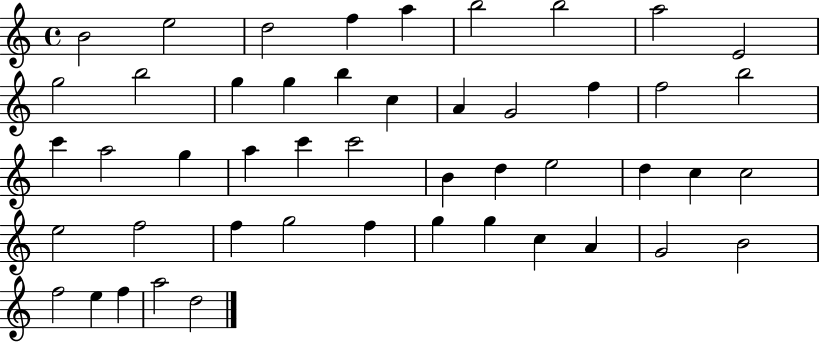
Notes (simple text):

B4/h E5/h D5/h F5/q A5/q B5/h B5/h A5/h E4/h G5/h B5/h G5/q G5/q B5/q C5/q A4/q G4/h F5/q F5/h B5/h C6/q A5/h G5/q A5/q C6/q C6/h B4/q D5/q E5/h D5/q C5/q C5/h E5/h F5/h F5/q G5/h F5/q G5/q G5/q C5/q A4/q G4/h B4/h F5/h E5/q F5/q A5/h D5/h